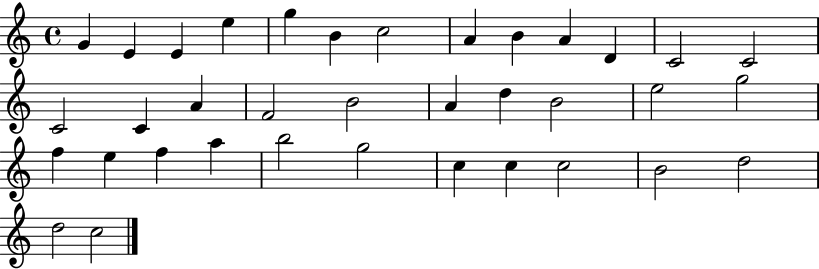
G4/q E4/q E4/q E5/q G5/q B4/q C5/h A4/q B4/q A4/q D4/q C4/h C4/h C4/h C4/q A4/q F4/h B4/h A4/q D5/q B4/h E5/h G5/h F5/q E5/q F5/q A5/q B5/h G5/h C5/q C5/q C5/h B4/h D5/h D5/h C5/h